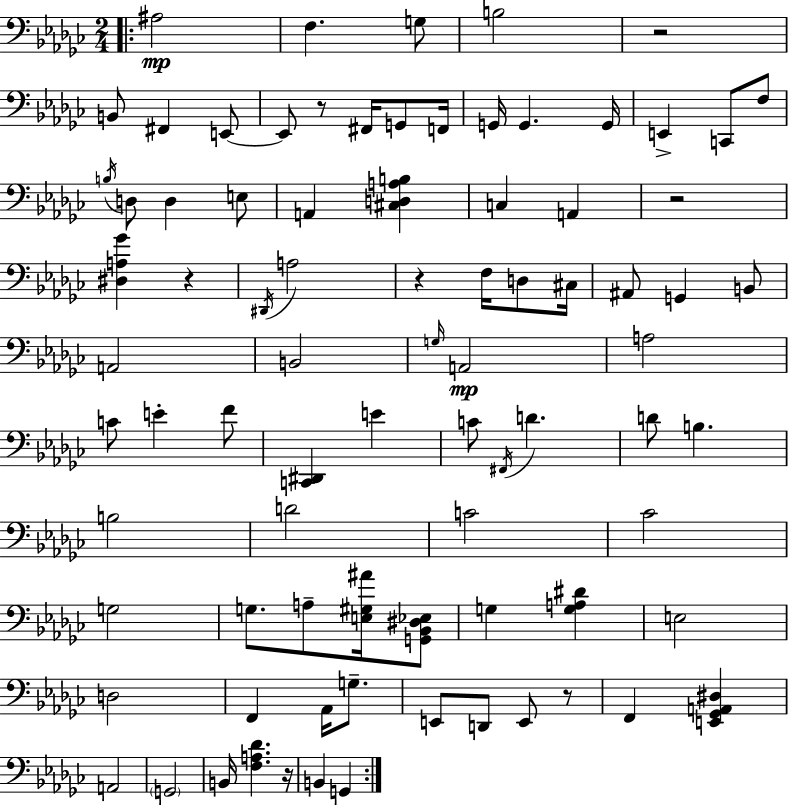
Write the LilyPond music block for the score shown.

{
  \clef bass
  \numericTimeSignature
  \time 2/4
  \key ees \minor
  \repeat volta 2 { \bar ".|:" ais2\mp | f4. g8 | b2 | r2 | \break b,8 fis,4 e,8~ | e,8 r8 fis,16 g,8 f,16 | g,16 g,4. g,16 | e,4-> c,8 f8 | \break \acciaccatura { b16 } d8 d4 e8 | a,4 <cis d a b>4 | c4 a,4 | r2 | \break <dis a ges'>4 r4 | \acciaccatura { dis,16 } a2 | r4 f16 d8 cis16 | ais,8 g,4 b,8 | \break a,2 | b,2 | \grace { g16 }\mp a,2 | a2 | \break c'8 e'4-. f'8 | <c, dis,>4 e'4 | c'8 \acciaccatura { fis,16 } d'4. | d'8 b4. | \break b2 | d'2 | c'2 | ces'2 | \break g2 | g8. a8-- <e gis ais'>16 <g, bes, dis ees>8 | g4 <g a dis'>4 | e2 | \break d2 | f,4 aes,16 g8.-- | e,8 d,8 e,8 r8 | f,4 <e, ges, a, dis>4 | \break a,2 | \parenthesize g,2 | b,16 <f a des'>4. r16 | b,4 g,4 | \break }
}